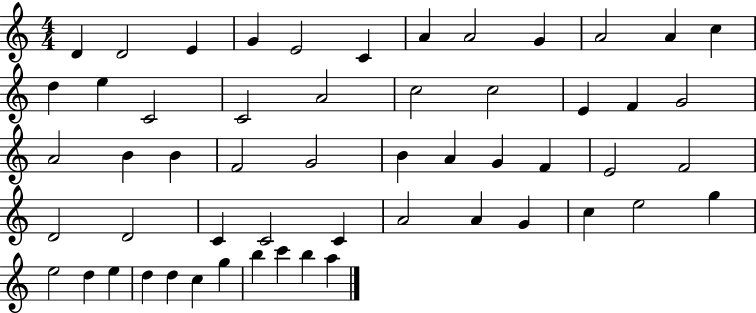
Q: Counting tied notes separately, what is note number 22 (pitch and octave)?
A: G4